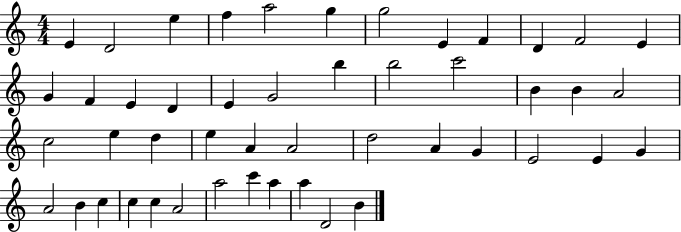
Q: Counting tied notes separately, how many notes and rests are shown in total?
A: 48